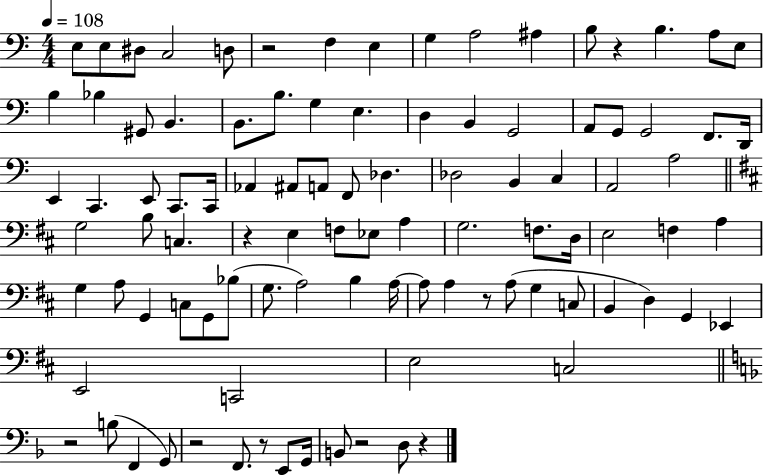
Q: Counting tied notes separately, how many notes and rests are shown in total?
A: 98